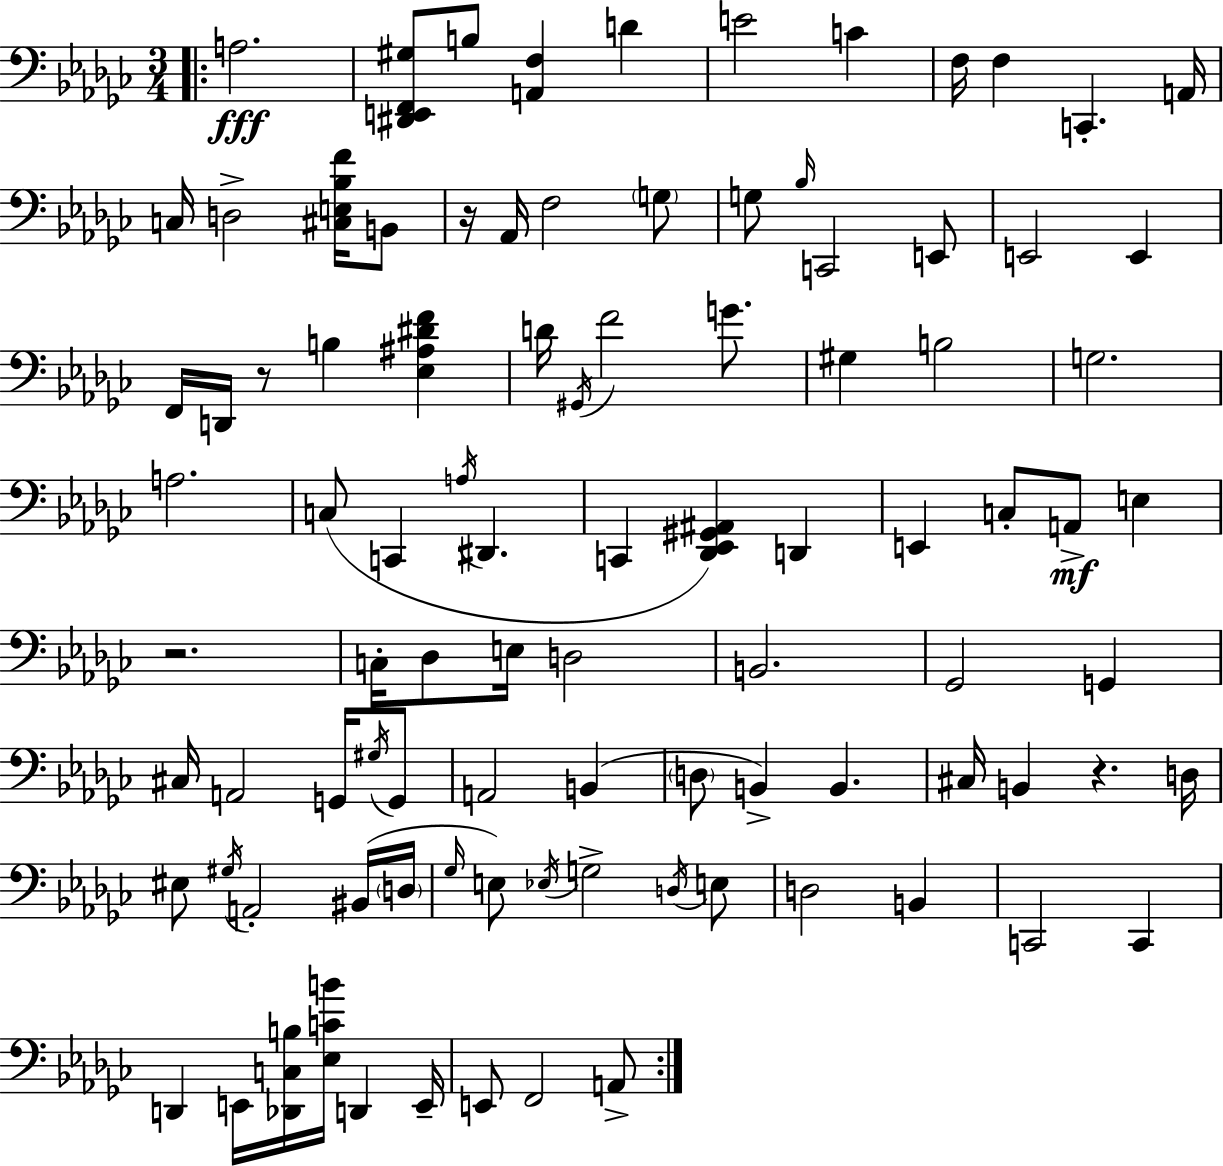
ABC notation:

X:1
T:
M:3/4
L:1/8
K:Ebm clef=bass
|: !fff!=A,6 | [^D,,=E,,F,,^G,] =B, [=A,,F,]2 =D2 | =E4 =C2 | F,/2 F,2 .=C,,3 =A,,/2 |
=C,/2 !accent!=D,4 [^C,=E,B,F]/2 =B,, | z/2 A,,/2 F,4 =G, | =G, {B,/2} =C,,4 =E,, | =E,,4 =E,,2 |
F,,/2 =D,,/2 z =B,2 [E,^A,^DF]2 | =D/2 {/^G,,/2} F4 =G3/2 | ^G,2 =B,4 | =G,6 |
=A,6 | (=C, =C,,2 {/=A,/2} ^D,,3 | =C,,2 [D,,E,,^G,,^A,,]2) =D,,2 | =E,,2 .=C, !mf!!accent!=A,, =E,2 |
z6 | .=C,/2 D, =E,/2 =D,4 | =B,,6 | G,,4 =G,,2 |
^C,/2 =A,,4 =G,,/2 {/^G,/2} =G,, | =A,,4 (=B,,2 | =D, !accent!=B,,2) =B,,3 | ^C,/2 =B,,2 z3 =D,/2 |
^E, {/^G,/2} .=A,,4 (^B,,/2 =D,/2 | {G,/2} =E,) {/_E,/2} !accent!=G,4 {/=D,/2} =E, | =D,4 =B,,2 | =C,,4 =C,,2 |
=D,,2 =E,,/2 [_D,,=C,=B,]/2 [_E,=C=B]/2 =D,,2 !tenuto!=E,,/2 | =E,, F,,4 !accent!=A,, :|